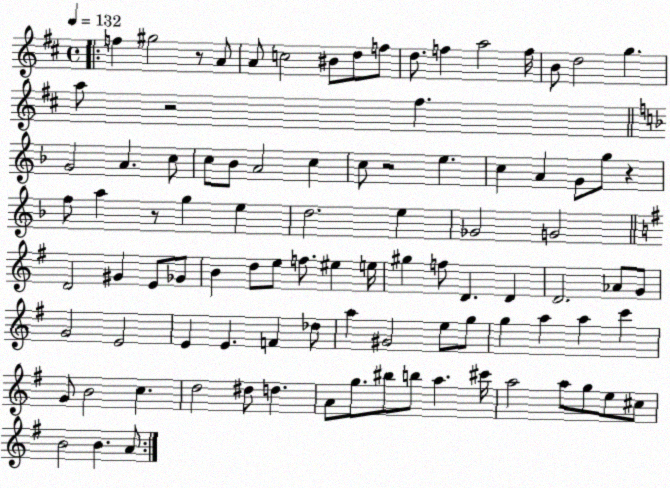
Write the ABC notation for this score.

X:1
T:
M:C
L:1/8
Q:1/4=132
K:D
|: =f2 ^g4 z A | A =c4 ^B d =f | d3/2 =f2 a4 =f/2 | B d4 g3 |
a z4 f3 ||
K:F
G4 A3 c | c B A4 c2 | c z4 e3 | c2 A2 G g z2 |
f a2 z g2 e2 | d6 e2 | _G4 =G4 ||
K:Em
D4 ^G2 E _G | B2 d e =f3/2 ^e2 =e/2 | ^g2 =f D3 D2 | D6 _A G |
G4 E4 | E2 E3 =F2 _d | a2 ^G4 e =g | g2 a2 a2 c'2 |
G B4 c3 | d4 ^d =d3 | A g3/2 ^b =b a3 ^c'/2 | a4 a g e ^c |
B4 B3 A :|